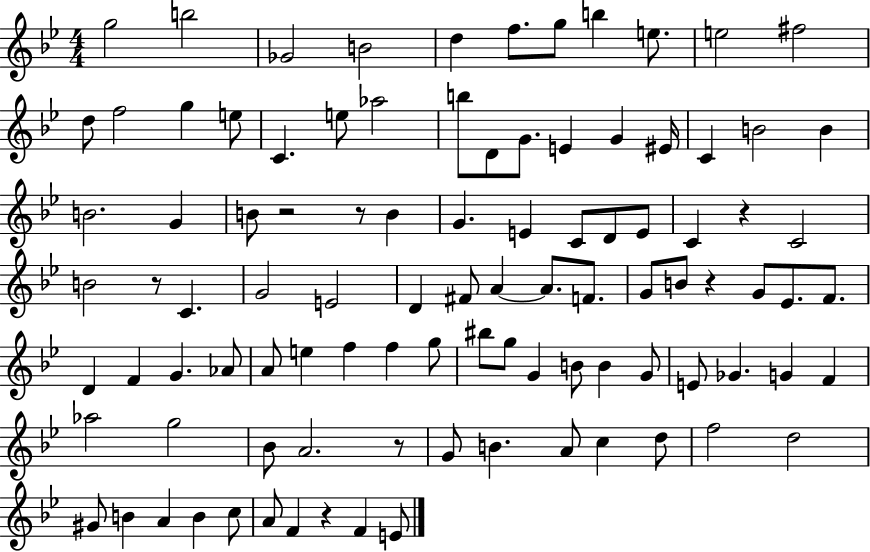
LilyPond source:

{
  \clef treble
  \numericTimeSignature
  \time 4/4
  \key bes \major
  g''2 b''2 | ges'2 b'2 | d''4 f''8. g''8 b''4 e''8. | e''2 fis''2 | \break d''8 f''2 g''4 e''8 | c'4. e''8 aes''2 | b''8 d'8 g'8. e'4 g'4 eis'16 | c'4 b'2 b'4 | \break b'2. g'4 | b'8 r2 r8 b'4 | g'4. e'4 c'8 d'8 e'8 | c'4 r4 c'2 | \break b'2 r8 c'4. | g'2 e'2 | d'4 fis'8 a'4~ a'8. f'8. | g'8 b'8 r4 g'8 ees'8. f'8. | \break d'4 f'4 g'4. aes'8 | a'8 e''4 f''4 f''4 g''8 | bis''8 g''8 g'4 b'8 b'4 g'8 | e'8 ges'4. g'4 f'4 | \break aes''2 g''2 | bes'8 a'2. r8 | g'8 b'4. a'8 c''4 d''8 | f''2 d''2 | \break gis'8 b'4 a'4 b'4 c''8 | a'8 f'4 r4 f'4 e'8 | \bar "|."
}